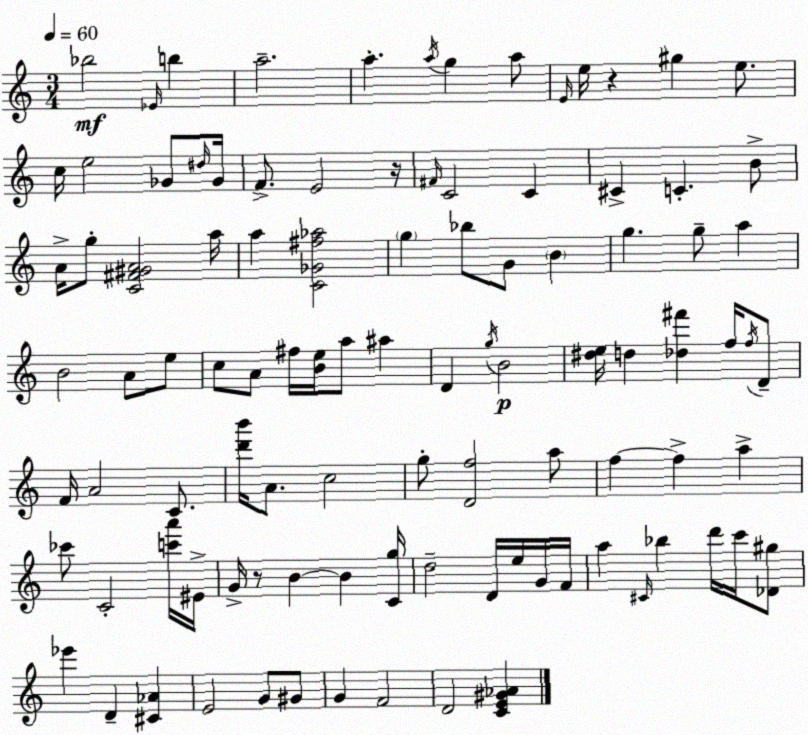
X:1
T:
M:3/4
L:1/8
Q:1/4=60
K:C
!mf!_b4 {_E/2} =b2 | !tenuto!a6 | .a3 {/a/2} g2 a | {E/2} e/2 z2 ^g2 e3/2 |
c/2 e4 _G {^d/2} _G/2 | !accent!F3/2 E4 z/2 | {^F/2} C4 C2 | !accent!^C2 .=C3 !accent!B |
!accent!A/2 .g [C^F^GA]4 a/2 | a2 [C_G^f_a]4 | g2 _b G =B2 | g3 !tenuto!g a2 |
B4 A e | c A ^f/2 [Be]/2 a ^a2 | D2 {/g/2} !p!B4 | [^de]/2 =d2 [_d^f']2 =f/2 {/=f/2} !tenuto!=D |
F/2 A4 C3/2 | [d'b']/2 A3/2 c4 | .g [Df]4 a | f2- !accent!f2 !accent!a2 |
_c' .=C4 [=c'a']/2 !accent!^E/2 | !accent!G/2 z B2- B2 [Cg]/2 | !tenuto!d4 D/2 e/2 G/2 F/2 | a2 {^C/2} _b2 d'/2 =c'/2 [_D^g] |
_e'2 !tenuto!D2 [^C_A]2 | E4 G ^G | G2 F4 | D4 [CE^G_A]2 |]